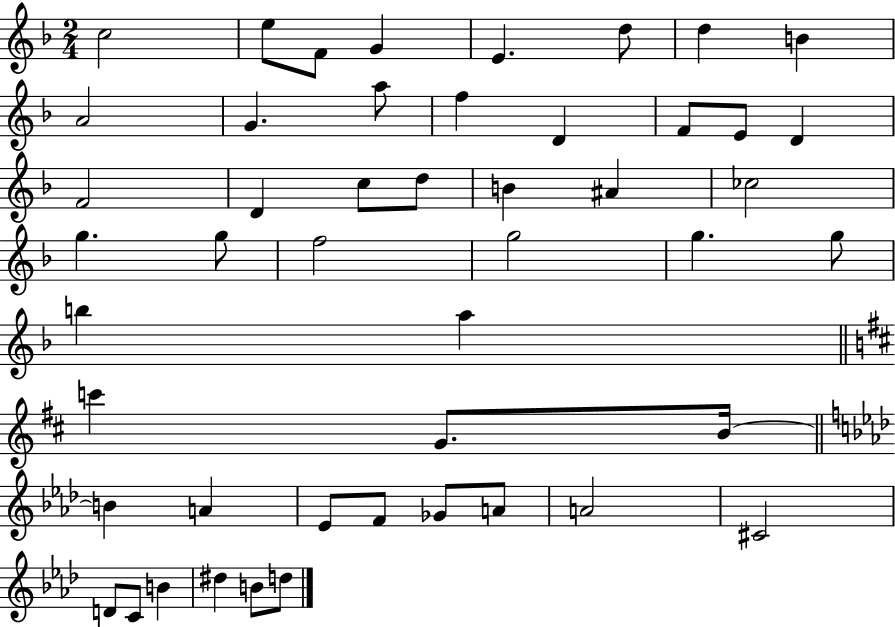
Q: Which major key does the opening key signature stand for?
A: F major